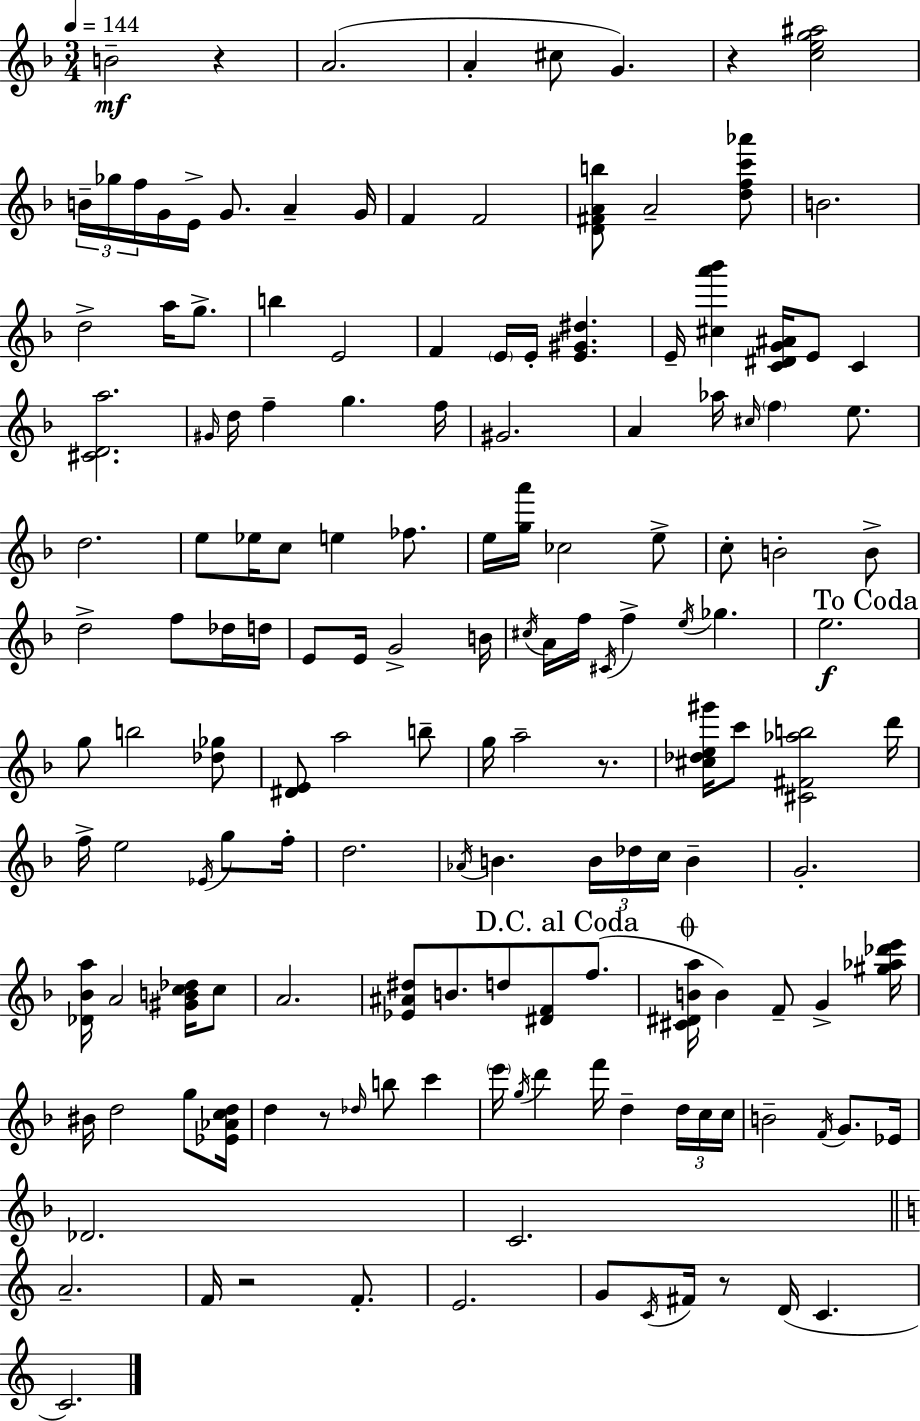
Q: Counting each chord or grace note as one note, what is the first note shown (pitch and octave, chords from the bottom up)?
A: B4